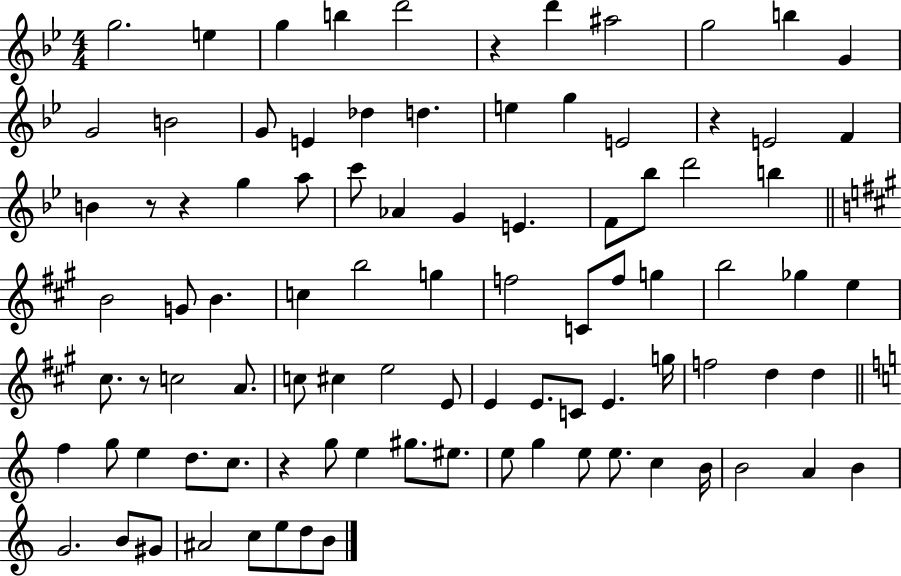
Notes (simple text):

G5/h. E5/q G5/q B5/q D6/h R/q D6/q A#5/h G5/h B5/q G4/q G4/h B4/h G4/e E4/q Db5/q D5/q. E5/q G5/q E4/h R/q E4/h F4/q B4/q R/e R/q G5/q A5/e C6/e Ab4/q G4/q E4/q. F4/e Bb5/e D6/h B5/q B4/h G4/e B4/q. C5/q B5/h G5/q F5/h C4/e F5/e G5/q B5/h Gb5/q E5/q C#5/e. R/e C5/h A4/e. C5/e C#5/q E5/h E4/e E4/q E4/e. C4/e E4/q. G5/s F5/h D5/q D5/q F5/q G5/e E5/q D5/e. C5/e. R/q G5/e E5/q G#5/e. E#5/e. E5/e G5/q E5/e E5/e. C5/q B4/s B4/h A4/q B4/q G4/h. B4/e G#4/e A#4/h C5/e E5/e D5/e B4/e